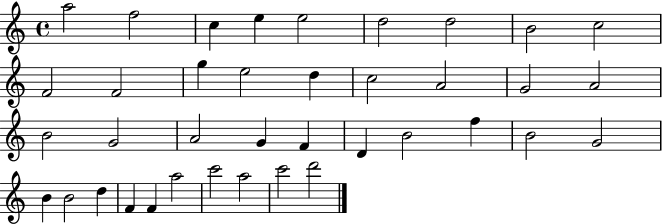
{
  \clef treble
  \time 4/4
  \defaultTimeSignature
  \key c \major
  a''2 f''2 | c''4 e''4 e''2 | d''2 d''2 | b'2 c''2 | \break f'2 f'2 | g''4 e''2 d''4 | c''2 a'2 | g'2 a'2 | \break b'2 g'2 | a'2 g'4 f'4 | d'4 b'2 f''4 | b'2 g'2 | \break b'4 b'2 d''4 | f'4 f'4 a''2 | c'''2 a''2 | c'''2 d'''2 | \break \bar "|."
}